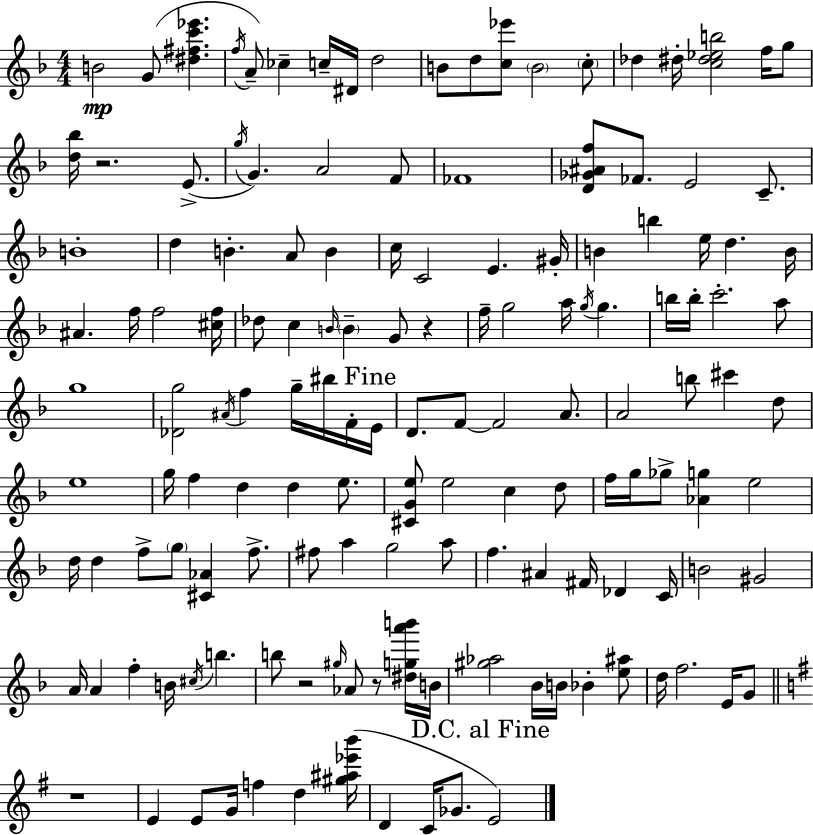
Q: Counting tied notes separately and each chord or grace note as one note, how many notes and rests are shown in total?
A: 145